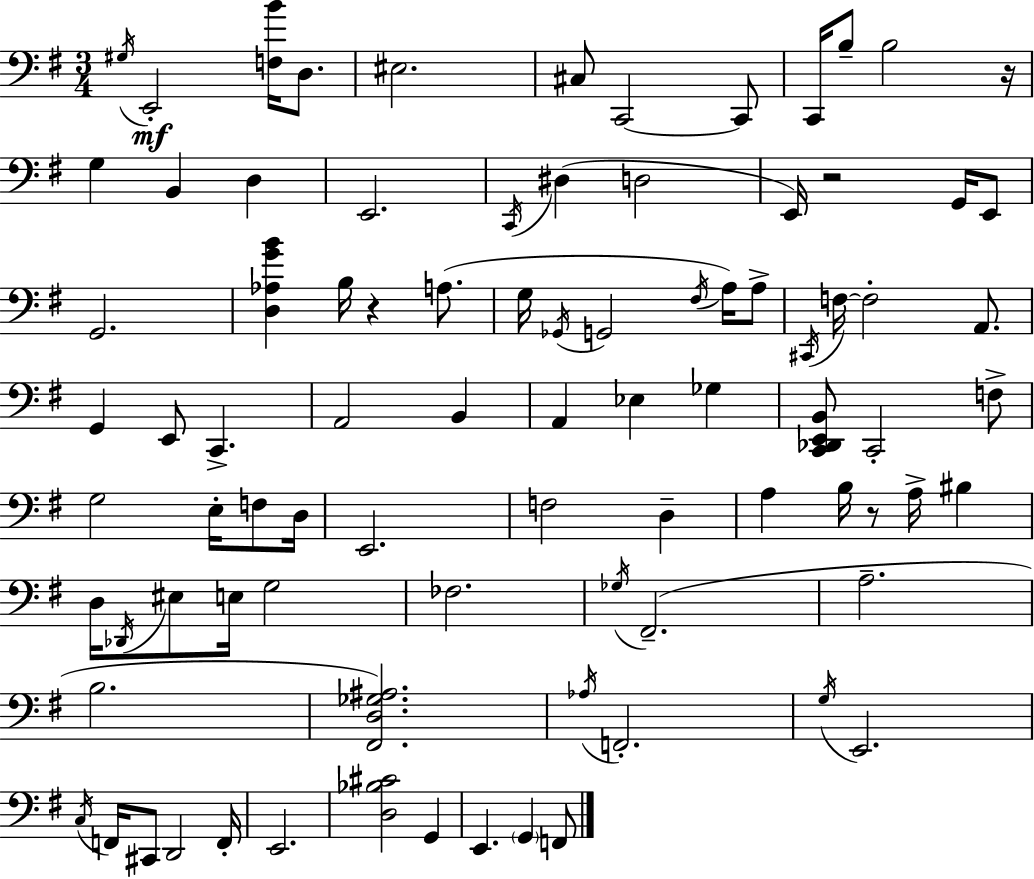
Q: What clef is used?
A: bass